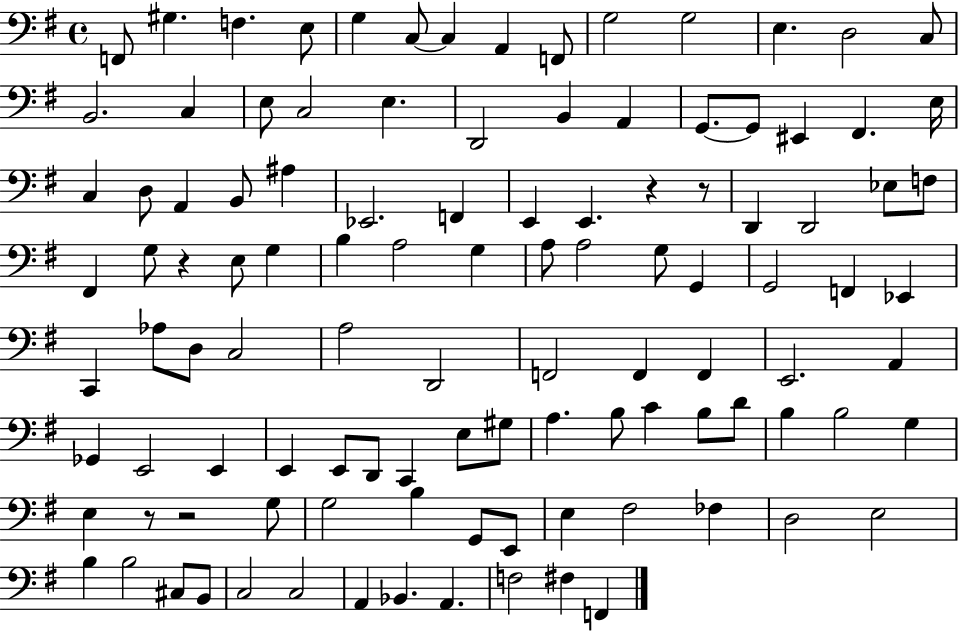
X:1
T:
M:C
L:1/8
K:G clef=bass
=F,, ^G,3 =F,3 E, | G,2 C,- C,2 A,,2 =F,, | G,4 G,4 | E,3 D,4 C, |
B,,6 C,2 | E, C,4 E,3 | D,,4 B,,2 A,,2 | G,,3/2- G,, ^E,,2 F,,3 =E,/2 |
C,2 D, A,,2 B,, ^A,2 | _E,,6 =F,,2 | E,,2 E,,3 z2 z | D,,2 D,,4 _E, =F, |
F,,2 G, z2 E, G,2 | B,2 A,4 G,2 | A, A,4 G, G,,2 | G,,4 =F,,2 _E,,2 |
C,,2 _A, D, C,4 | A,4 D,,4 | =F,,4 =F,,2 =F,,2 | E,,6 A,,2 |
_G,,2 E,,4 E,,2 | E,,2 E,, D,, C,,2 E, ^G, | A,3 B, C2 B, D | B,2 B,4 G,2 |
E,2 z z4 G, | G,4 B,2 G,, E,, | E,2 F,4 _F,2 | D,4 E,4 |
B,2 B,4 ^C, B,, | C,4 C,4 | A,,2 _B,,3 A,,3 | =F,4 ^F,2 =F,,2 |]